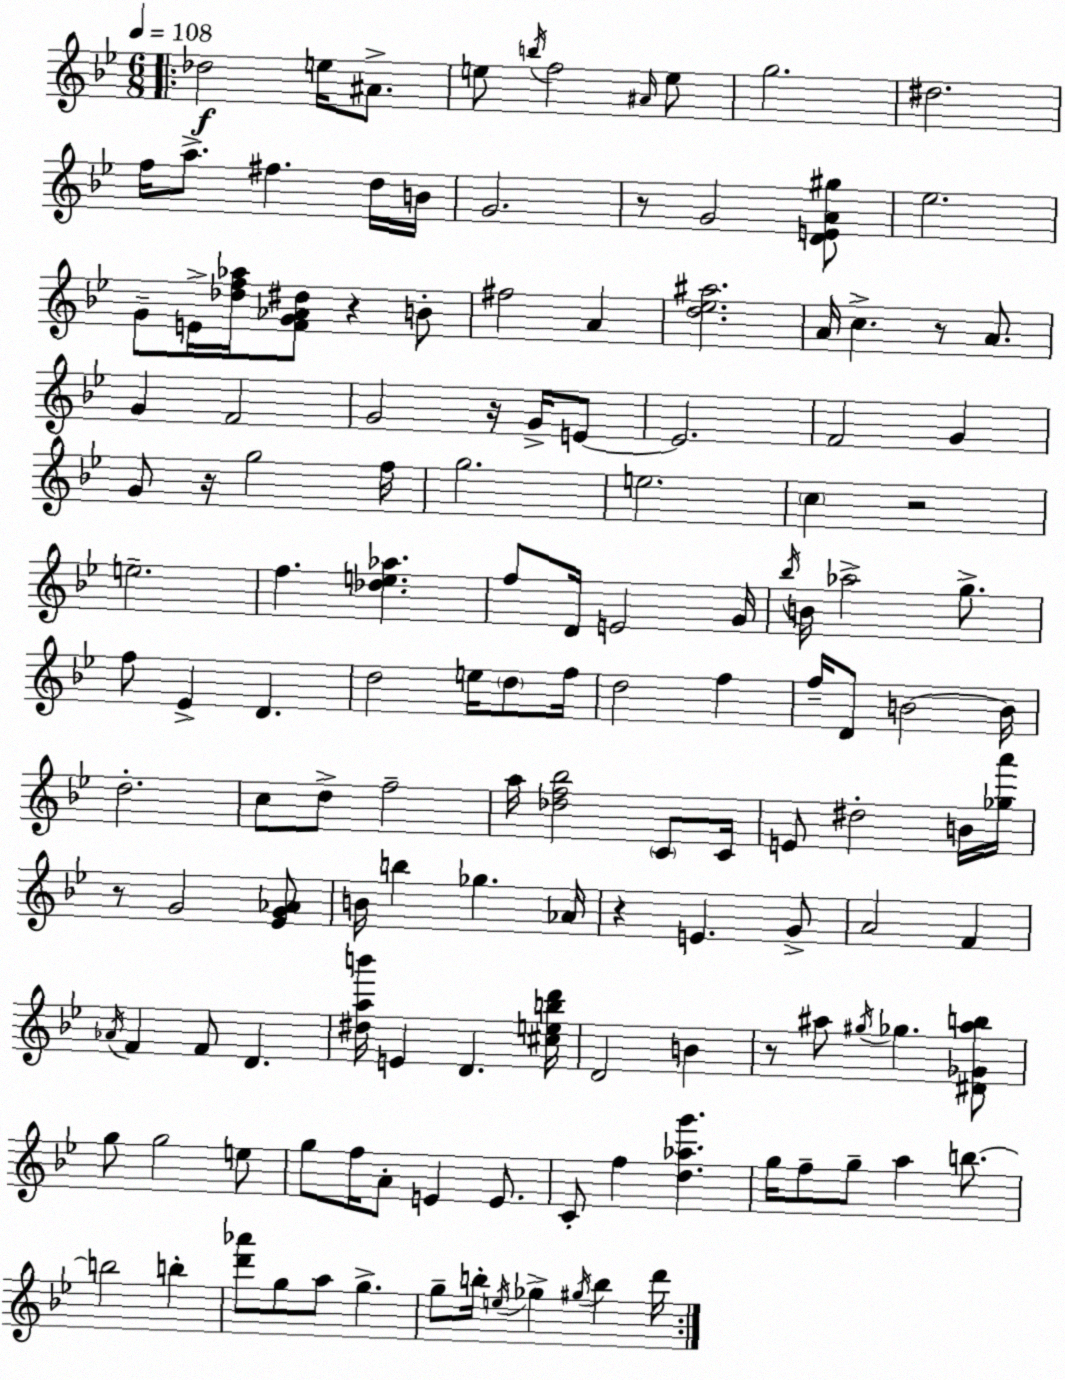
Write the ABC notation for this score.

X:1
T:
M:6/8
L:1/8
Q:1/4=108
K:Gm
|: !f!_d4 =e/2 !accent!^A3/2 | =e {/=b/2} f4 {^A/2} =e | g6 | ^d6 |
f/2 !accent!a3/2 ^f3 d/2 =B/2 | G6 | z G4 [D=EA^g] | e6 |
!tenuto!G !accent!=E/2 [_df_a]/2 [FG_A^d] z2 .=B | ^f4 A2 | [de^a]6 | A/2 !accent!c3 z A3/2 |
G2 F4 | G4 z/2 !accent!G/2 =E- | =E6 | F4 G2 |
G z/2 g4 f/2 | g6 | =e6 | c2 z4 |
!tenuto!=e6 | f3 [_d=e_a]3 | f D/2 =E4 G/2 | {/b/2} =B/2 !accent!_a4 !accent!g3/2 |
f !accent!E2 D3 | d4 =e/2 d f/2 | d4 f2 | !tenuto!f/2 D =B4- =B/2 |
.d6 | c !accent!d !tenuto!f4 | a/2 [_dfb]4 C C/2 | =E .^d4 =B/2 [_ga']/2 |
z G4 [EG_A] | =B/2 =b2 _g3 _A/2 | z2 =E3 !accent!G | A4 F2 |
{/_A/2} F2 F D3 | [^da=b']/2 =E2 =D3 [^c=e=b=d']/2 | D4 =B2 | z ^a {/^g/2} _g3 [^D_G^a=b] |
g g4 =e | g f/2 .A =E2 =E3/2 | .C f2 [d_ag']3 | g/2 !tenuto!f !tenuto!g a2 =b3/2- |
=b4 .=b2 | [d'_a'] g =a !accent!g3 | !tenuto!g .=b/2 {/=e/2} !accent!_g2 {/^g/2} =b2 d'/2 :|